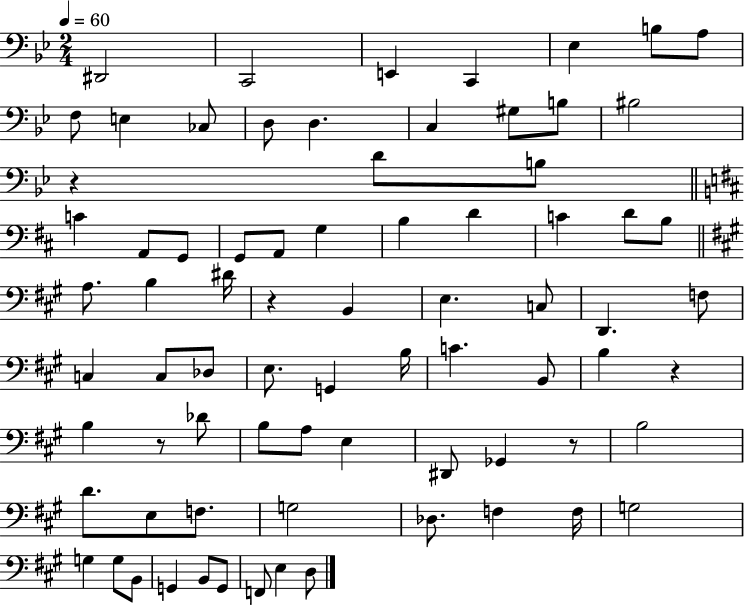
D#2/h C2/h E2/q C2/q Eb3/q B3/e A3/e F3/e E3/q Cb3/e D3/e D3/q. C3/q G#3/e B3/e B#3/h R/q D4/e B3/e C4/q A2/e G2/e G2/e A2/e G3/q B3/q D4/q C4/q D4/e B3/e A3/e. B3/q D#4/s R/q B2/q E3/q. C3/e D2/q. F3/e C3/q C3/e Db3/e E3/e. G2/q B3/s C4/q. B2/e B3/q R/q B3/q R/e Db4/e B3/e A3/e E3/q D#2/e Gb2/q R/e B3/h D4/e. E3/e F3/e. G3/h Db3/e. F3/q F3/s G3/h G3/q G3/e B2/e G2/q B2/e G2/e F2/e E3/q D3/e